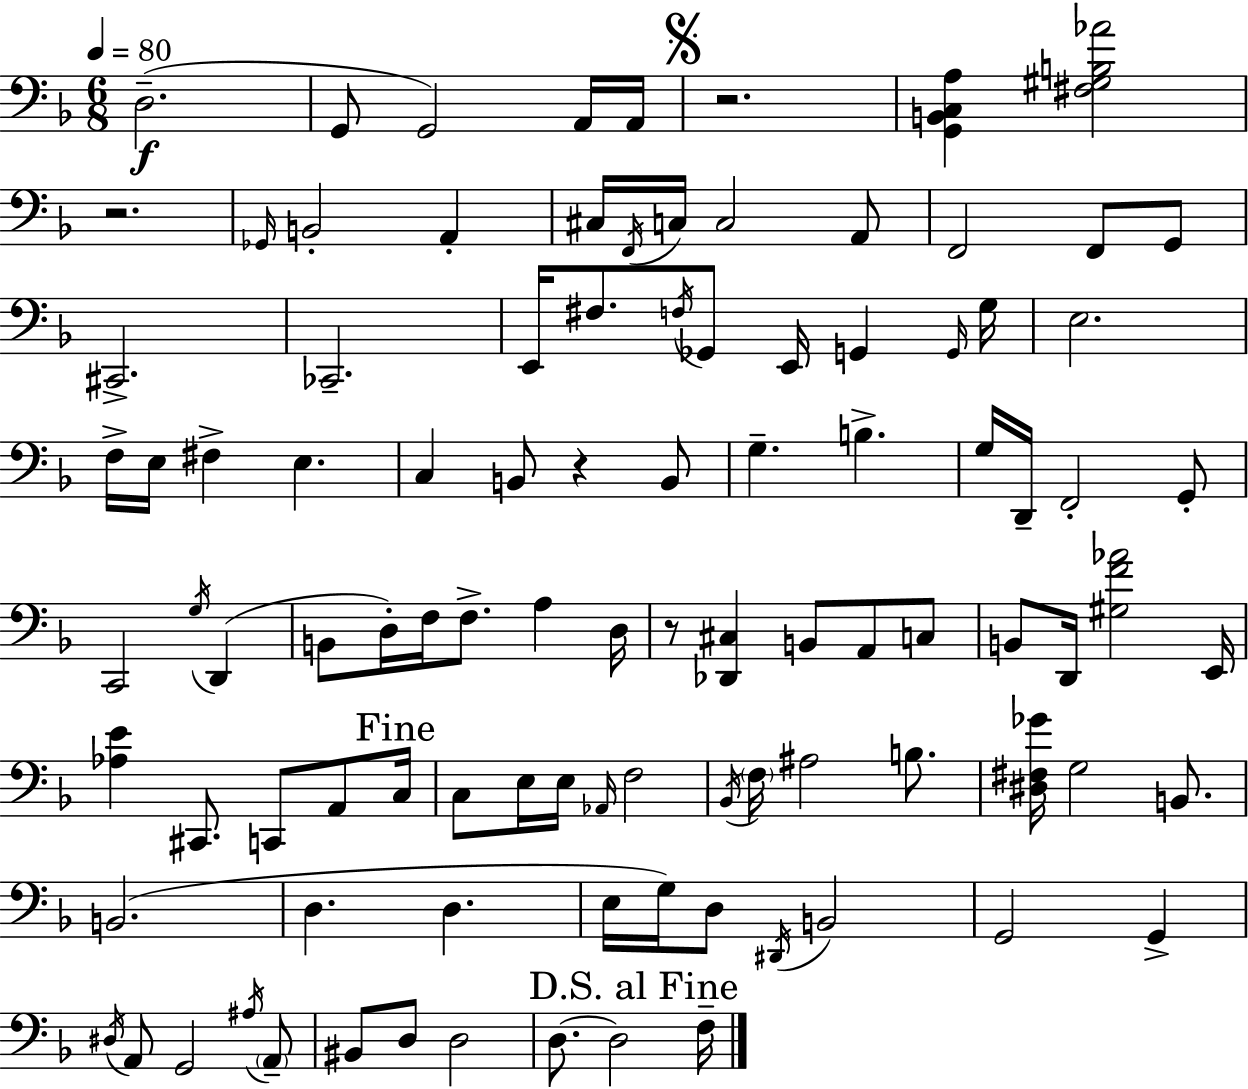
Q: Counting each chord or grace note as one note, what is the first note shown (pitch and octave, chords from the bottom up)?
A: D3